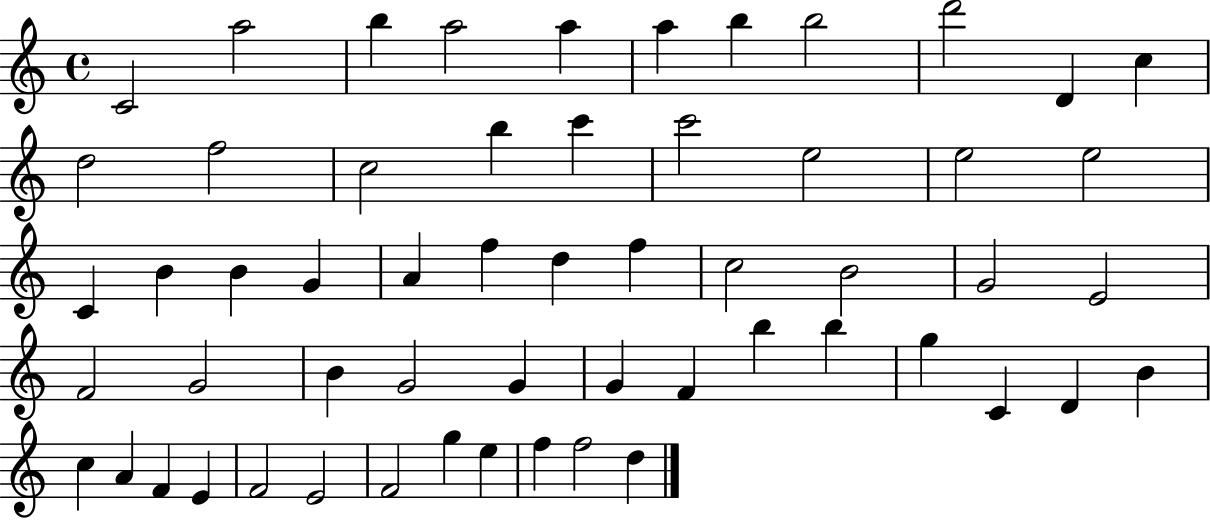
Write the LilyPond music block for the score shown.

{
  \clef treble
  \time 4/4
  \defaultTimeSignature
  \key c \major
  c'2 a''2 | b''4 a''2 a''4 | a''4 b''4 b''2 | d'''2 d'4 c''4 | \break d''2 f''2 | c''2 b''4 c'''4 | c'''2 e''2 | e''2 e''2 | \break c'4 b'4 b'4 g'4 | a'4 f''4 d''4 f''4 | c''2 b'2 | g'2 e'2 | \break f'2 g'2 | b'4 g'2 g'4 | g'4 f'4 b''4 b''4 | g''4 c'4 d'4 b'4 | \break c''4 a'4 f'4 e'4 | f'2 e'2 | f'2 g''4 e''4 | f''4 f''2 d''4 | \break \bar "|."
}